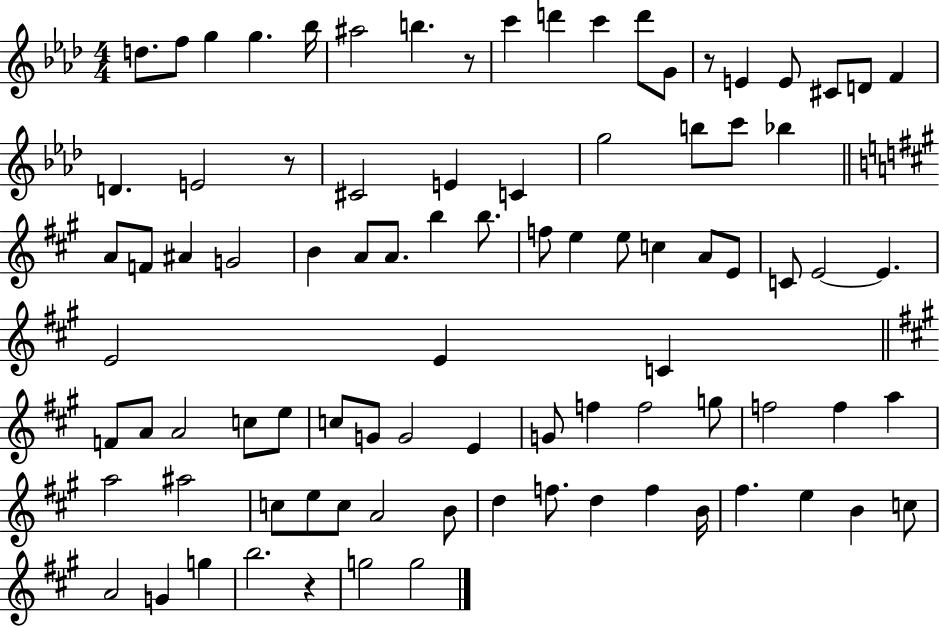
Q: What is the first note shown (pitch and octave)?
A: D5